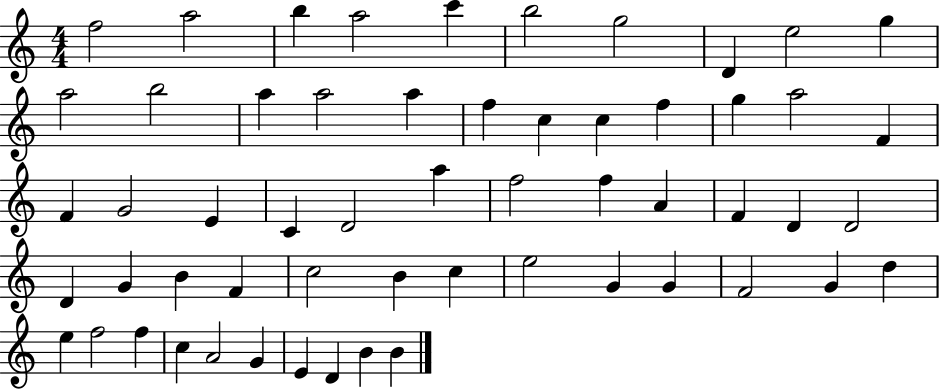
F5/h A5/h B5/q A5/h C6/q B5/h G5/h D4/q E5/h G5/q A5/h B5/h A5/q A5/h A5/q F5/q C5/q C5/q F5/q G5/q A5/h F4/q F4/q G4/h E4/q C4/q D4/h A5/q F5/h F5/q A4/q F4/q D4/q D4/h D4/q G4/q B4/q F4/q C5/h B4/q C5/q E5/h G4/q G4/q F4/h G4/q D5/q E5/q F5/h F5/q C5/q A4/h G4/q E4/q D4/q B4/q B4/q